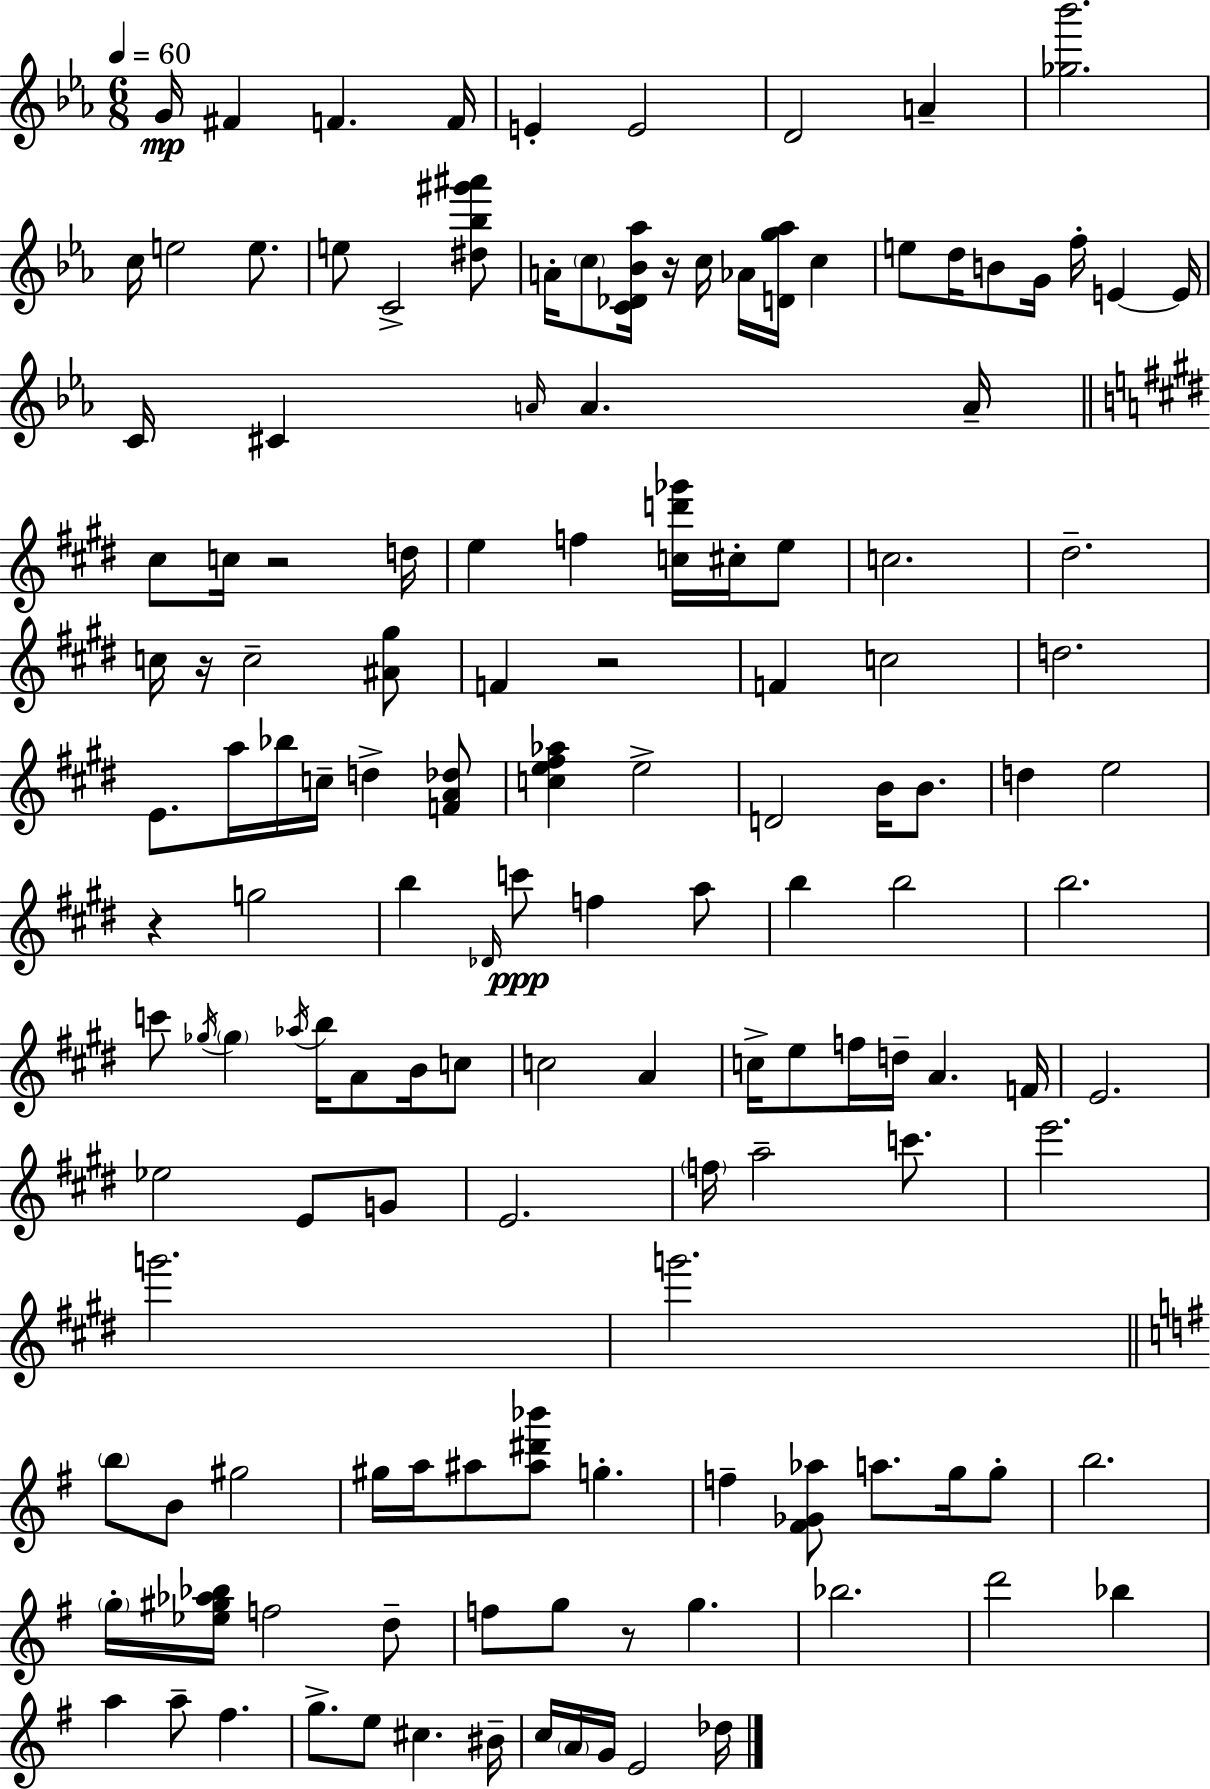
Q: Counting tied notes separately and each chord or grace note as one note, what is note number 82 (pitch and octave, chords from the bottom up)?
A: C5